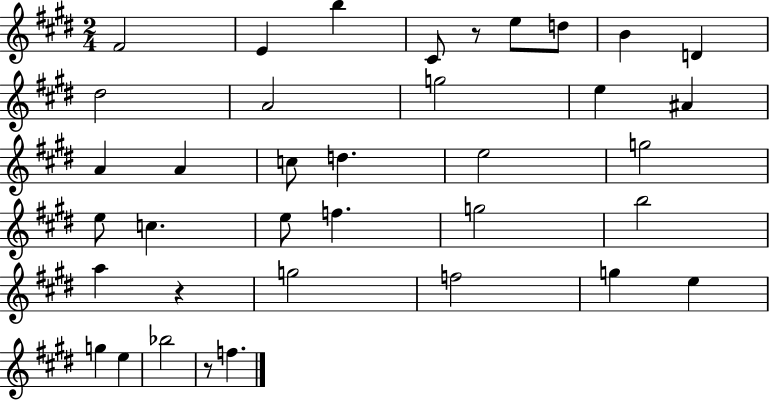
X:1
T:
M:2/4
L:1/8
K:E
F4 | E2 b2 | C z e =d | B2 =D2 |
d4 | A4 | =g4 | e2 ^A2 |
A2 A2 | =c =d3 | e4 | =g4 |
e =c3 | e =f3 | =g4 | b4 |
a2 z2 | =g4 | =f4 | =g2 e2 |
=g2 e2 | _b4 | z =f3 |]